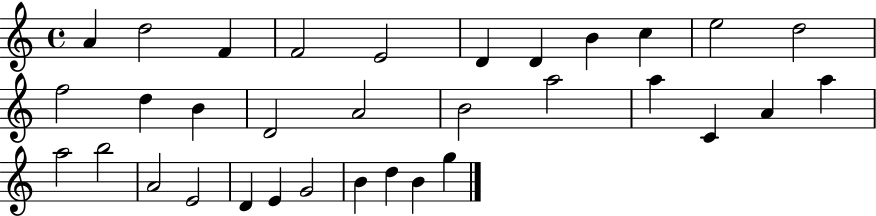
X:1
T:
M:C
L:1/8
K:C
A2 d4 F2 | F4 E4 | D2 D2 B2 c2 | e4 d4 |
f4 d2 B2 | D4 A4 | B4 a4 | a2 C2 A2 a2 |
a4 b4 | A4 E4 | D2 E2 G4 | B2 d2 B2 g2 |]